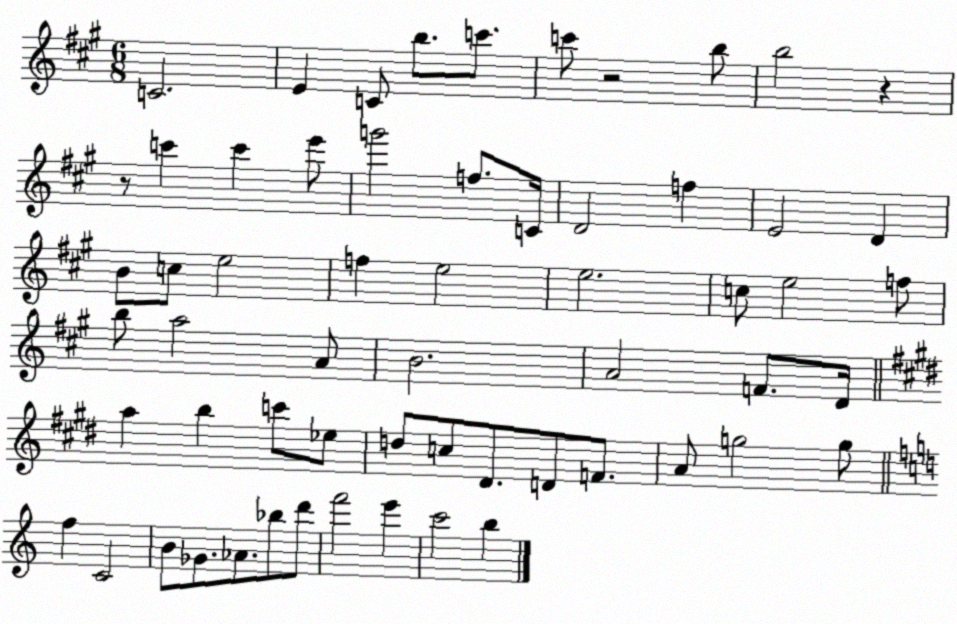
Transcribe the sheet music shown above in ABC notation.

X:1
T:
M:6/8
L:1/8
K:A
=C6 | E2 =C b3/2 =c'3/2 | =c' z4 b | b4 z2 |
z =c'2 =c'2 e' | =g'4 =f3/2 =C/2 | D4 =f2 | E4 D2 |
B =c e4 | =f2 e4 | e6 | =c e4 =f |
b a4 A | B6 | A4 =F3/2 D/2 ||
K:E
a2 b2 =c' _e | =d =c ^D3/2 =D =F3/2 | A =g4 =g ||
K:C
f2 C4 | B _G3/2 _A3/2 _b d' | f'4 e'2 | c'4 b2 |]